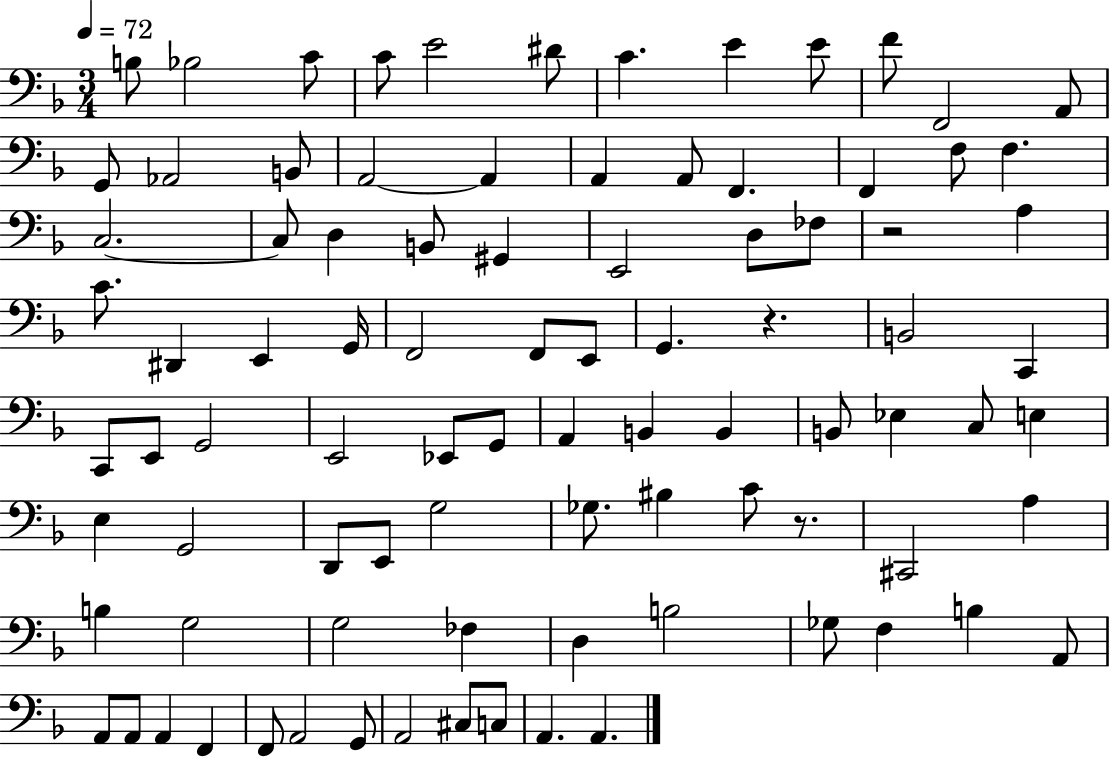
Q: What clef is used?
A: bass